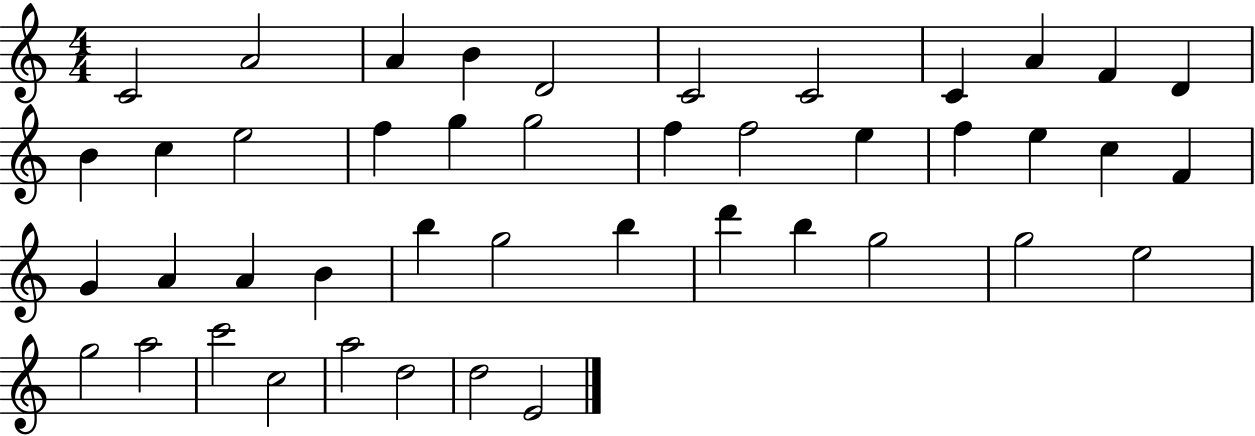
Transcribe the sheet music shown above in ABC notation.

X:1
T:
M:4/4
L:1/8
K:C
C4 A4 | A2 B2 D4 | C4 C4 | C2 A2 F2 D2 |
B2 c2 e4 | f2 g2 g4 | f2 f4 e2 | f2 e2 c2 F2 |
G2 A2 A2 B2 | b2 g4 b2 | d'2 b2 g4 | g4 e4 |
g4 a4 | c'4 c4 | a4 d4 | d4 E4 |]